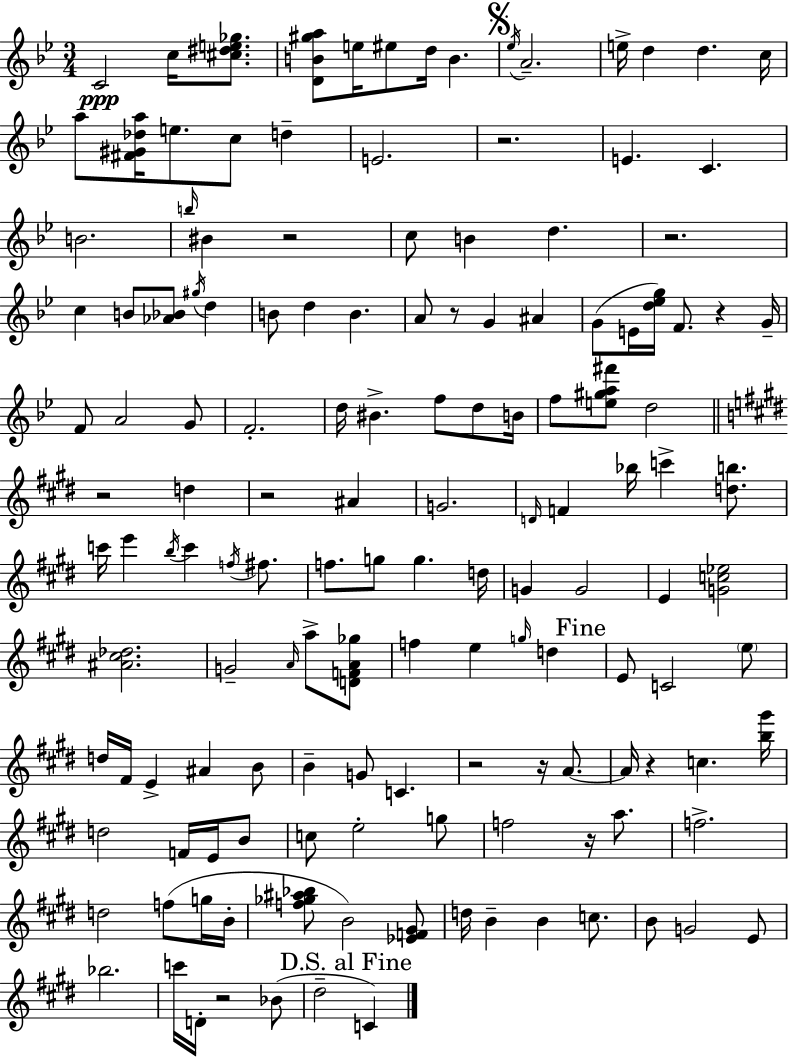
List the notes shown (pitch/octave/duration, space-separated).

C4/h C5/s [C#5,D#5,E5,Gb5]/e. [D4,B4,G#5,A5]/e E5/s E#5/e D5/s B4/q. {Eb5/s} A4/h. E5/s D5/q D5/q. C5/s A5/e [F#4,G#4,Db5,A5]/s E5/e. C5/e D5/q E4/h. R/h. E4/q. C4/q. B4/h. {B5/s} B#4/q R/h C5/e B4/q D5/q. R/h. C5/q B4/e [Ab4,Bb4]/e {G#5/s} D5/q B4/e D5/q B4/q. A4/e R/e G4/q A#4/q G4/e E4/s [D5,Eb5,G5]/s F4/e. R/q G4/s F4/e A4/h G4/e F4/h. D5/s B#4/q. F5/e D5/e B4/s F5/e [E5,G#5,A5,F#6]/e D5/h R/h D5/q R/h A#4/q G4/h. {D4/s} F4/q Bb5/s C6/q [D5,B5]/e. C6/s E6/q {B5/s} C6/q {F5/s} F#5/e. F5/e. G5/e G5/q. D5/s G4/q G4/h E4/q [G4,C5,Eb5]/h [A#4,C#5,Db5]/h. G4/h {A4/s} A5/e [D4,F4,A4,Gb5]/e F5/q E5/q {G5/s} D5/q E4/e C4/h E5/e D5/s F#4/s E4/q A#4/q B4/e B4/q G4/e C4/q. R/h R/s A4/e. A4/s R/q C5/q. [B5,G#6]/s D5/h F4/s E4/s B4/e C5/e E5/h G5/e F5/h R/s A5/e. F5/h. D5/h F5/e G5/s B4/s [F5,Gb5,A#5,Bb5]/e B4/h [Eb4,F4,G#4]/e D5/s B4/q B4/q C5/e. B4/e G4/h E4/e Bb5/h. C6/s D4/s R/h Bb4/e D#5/h C4/q